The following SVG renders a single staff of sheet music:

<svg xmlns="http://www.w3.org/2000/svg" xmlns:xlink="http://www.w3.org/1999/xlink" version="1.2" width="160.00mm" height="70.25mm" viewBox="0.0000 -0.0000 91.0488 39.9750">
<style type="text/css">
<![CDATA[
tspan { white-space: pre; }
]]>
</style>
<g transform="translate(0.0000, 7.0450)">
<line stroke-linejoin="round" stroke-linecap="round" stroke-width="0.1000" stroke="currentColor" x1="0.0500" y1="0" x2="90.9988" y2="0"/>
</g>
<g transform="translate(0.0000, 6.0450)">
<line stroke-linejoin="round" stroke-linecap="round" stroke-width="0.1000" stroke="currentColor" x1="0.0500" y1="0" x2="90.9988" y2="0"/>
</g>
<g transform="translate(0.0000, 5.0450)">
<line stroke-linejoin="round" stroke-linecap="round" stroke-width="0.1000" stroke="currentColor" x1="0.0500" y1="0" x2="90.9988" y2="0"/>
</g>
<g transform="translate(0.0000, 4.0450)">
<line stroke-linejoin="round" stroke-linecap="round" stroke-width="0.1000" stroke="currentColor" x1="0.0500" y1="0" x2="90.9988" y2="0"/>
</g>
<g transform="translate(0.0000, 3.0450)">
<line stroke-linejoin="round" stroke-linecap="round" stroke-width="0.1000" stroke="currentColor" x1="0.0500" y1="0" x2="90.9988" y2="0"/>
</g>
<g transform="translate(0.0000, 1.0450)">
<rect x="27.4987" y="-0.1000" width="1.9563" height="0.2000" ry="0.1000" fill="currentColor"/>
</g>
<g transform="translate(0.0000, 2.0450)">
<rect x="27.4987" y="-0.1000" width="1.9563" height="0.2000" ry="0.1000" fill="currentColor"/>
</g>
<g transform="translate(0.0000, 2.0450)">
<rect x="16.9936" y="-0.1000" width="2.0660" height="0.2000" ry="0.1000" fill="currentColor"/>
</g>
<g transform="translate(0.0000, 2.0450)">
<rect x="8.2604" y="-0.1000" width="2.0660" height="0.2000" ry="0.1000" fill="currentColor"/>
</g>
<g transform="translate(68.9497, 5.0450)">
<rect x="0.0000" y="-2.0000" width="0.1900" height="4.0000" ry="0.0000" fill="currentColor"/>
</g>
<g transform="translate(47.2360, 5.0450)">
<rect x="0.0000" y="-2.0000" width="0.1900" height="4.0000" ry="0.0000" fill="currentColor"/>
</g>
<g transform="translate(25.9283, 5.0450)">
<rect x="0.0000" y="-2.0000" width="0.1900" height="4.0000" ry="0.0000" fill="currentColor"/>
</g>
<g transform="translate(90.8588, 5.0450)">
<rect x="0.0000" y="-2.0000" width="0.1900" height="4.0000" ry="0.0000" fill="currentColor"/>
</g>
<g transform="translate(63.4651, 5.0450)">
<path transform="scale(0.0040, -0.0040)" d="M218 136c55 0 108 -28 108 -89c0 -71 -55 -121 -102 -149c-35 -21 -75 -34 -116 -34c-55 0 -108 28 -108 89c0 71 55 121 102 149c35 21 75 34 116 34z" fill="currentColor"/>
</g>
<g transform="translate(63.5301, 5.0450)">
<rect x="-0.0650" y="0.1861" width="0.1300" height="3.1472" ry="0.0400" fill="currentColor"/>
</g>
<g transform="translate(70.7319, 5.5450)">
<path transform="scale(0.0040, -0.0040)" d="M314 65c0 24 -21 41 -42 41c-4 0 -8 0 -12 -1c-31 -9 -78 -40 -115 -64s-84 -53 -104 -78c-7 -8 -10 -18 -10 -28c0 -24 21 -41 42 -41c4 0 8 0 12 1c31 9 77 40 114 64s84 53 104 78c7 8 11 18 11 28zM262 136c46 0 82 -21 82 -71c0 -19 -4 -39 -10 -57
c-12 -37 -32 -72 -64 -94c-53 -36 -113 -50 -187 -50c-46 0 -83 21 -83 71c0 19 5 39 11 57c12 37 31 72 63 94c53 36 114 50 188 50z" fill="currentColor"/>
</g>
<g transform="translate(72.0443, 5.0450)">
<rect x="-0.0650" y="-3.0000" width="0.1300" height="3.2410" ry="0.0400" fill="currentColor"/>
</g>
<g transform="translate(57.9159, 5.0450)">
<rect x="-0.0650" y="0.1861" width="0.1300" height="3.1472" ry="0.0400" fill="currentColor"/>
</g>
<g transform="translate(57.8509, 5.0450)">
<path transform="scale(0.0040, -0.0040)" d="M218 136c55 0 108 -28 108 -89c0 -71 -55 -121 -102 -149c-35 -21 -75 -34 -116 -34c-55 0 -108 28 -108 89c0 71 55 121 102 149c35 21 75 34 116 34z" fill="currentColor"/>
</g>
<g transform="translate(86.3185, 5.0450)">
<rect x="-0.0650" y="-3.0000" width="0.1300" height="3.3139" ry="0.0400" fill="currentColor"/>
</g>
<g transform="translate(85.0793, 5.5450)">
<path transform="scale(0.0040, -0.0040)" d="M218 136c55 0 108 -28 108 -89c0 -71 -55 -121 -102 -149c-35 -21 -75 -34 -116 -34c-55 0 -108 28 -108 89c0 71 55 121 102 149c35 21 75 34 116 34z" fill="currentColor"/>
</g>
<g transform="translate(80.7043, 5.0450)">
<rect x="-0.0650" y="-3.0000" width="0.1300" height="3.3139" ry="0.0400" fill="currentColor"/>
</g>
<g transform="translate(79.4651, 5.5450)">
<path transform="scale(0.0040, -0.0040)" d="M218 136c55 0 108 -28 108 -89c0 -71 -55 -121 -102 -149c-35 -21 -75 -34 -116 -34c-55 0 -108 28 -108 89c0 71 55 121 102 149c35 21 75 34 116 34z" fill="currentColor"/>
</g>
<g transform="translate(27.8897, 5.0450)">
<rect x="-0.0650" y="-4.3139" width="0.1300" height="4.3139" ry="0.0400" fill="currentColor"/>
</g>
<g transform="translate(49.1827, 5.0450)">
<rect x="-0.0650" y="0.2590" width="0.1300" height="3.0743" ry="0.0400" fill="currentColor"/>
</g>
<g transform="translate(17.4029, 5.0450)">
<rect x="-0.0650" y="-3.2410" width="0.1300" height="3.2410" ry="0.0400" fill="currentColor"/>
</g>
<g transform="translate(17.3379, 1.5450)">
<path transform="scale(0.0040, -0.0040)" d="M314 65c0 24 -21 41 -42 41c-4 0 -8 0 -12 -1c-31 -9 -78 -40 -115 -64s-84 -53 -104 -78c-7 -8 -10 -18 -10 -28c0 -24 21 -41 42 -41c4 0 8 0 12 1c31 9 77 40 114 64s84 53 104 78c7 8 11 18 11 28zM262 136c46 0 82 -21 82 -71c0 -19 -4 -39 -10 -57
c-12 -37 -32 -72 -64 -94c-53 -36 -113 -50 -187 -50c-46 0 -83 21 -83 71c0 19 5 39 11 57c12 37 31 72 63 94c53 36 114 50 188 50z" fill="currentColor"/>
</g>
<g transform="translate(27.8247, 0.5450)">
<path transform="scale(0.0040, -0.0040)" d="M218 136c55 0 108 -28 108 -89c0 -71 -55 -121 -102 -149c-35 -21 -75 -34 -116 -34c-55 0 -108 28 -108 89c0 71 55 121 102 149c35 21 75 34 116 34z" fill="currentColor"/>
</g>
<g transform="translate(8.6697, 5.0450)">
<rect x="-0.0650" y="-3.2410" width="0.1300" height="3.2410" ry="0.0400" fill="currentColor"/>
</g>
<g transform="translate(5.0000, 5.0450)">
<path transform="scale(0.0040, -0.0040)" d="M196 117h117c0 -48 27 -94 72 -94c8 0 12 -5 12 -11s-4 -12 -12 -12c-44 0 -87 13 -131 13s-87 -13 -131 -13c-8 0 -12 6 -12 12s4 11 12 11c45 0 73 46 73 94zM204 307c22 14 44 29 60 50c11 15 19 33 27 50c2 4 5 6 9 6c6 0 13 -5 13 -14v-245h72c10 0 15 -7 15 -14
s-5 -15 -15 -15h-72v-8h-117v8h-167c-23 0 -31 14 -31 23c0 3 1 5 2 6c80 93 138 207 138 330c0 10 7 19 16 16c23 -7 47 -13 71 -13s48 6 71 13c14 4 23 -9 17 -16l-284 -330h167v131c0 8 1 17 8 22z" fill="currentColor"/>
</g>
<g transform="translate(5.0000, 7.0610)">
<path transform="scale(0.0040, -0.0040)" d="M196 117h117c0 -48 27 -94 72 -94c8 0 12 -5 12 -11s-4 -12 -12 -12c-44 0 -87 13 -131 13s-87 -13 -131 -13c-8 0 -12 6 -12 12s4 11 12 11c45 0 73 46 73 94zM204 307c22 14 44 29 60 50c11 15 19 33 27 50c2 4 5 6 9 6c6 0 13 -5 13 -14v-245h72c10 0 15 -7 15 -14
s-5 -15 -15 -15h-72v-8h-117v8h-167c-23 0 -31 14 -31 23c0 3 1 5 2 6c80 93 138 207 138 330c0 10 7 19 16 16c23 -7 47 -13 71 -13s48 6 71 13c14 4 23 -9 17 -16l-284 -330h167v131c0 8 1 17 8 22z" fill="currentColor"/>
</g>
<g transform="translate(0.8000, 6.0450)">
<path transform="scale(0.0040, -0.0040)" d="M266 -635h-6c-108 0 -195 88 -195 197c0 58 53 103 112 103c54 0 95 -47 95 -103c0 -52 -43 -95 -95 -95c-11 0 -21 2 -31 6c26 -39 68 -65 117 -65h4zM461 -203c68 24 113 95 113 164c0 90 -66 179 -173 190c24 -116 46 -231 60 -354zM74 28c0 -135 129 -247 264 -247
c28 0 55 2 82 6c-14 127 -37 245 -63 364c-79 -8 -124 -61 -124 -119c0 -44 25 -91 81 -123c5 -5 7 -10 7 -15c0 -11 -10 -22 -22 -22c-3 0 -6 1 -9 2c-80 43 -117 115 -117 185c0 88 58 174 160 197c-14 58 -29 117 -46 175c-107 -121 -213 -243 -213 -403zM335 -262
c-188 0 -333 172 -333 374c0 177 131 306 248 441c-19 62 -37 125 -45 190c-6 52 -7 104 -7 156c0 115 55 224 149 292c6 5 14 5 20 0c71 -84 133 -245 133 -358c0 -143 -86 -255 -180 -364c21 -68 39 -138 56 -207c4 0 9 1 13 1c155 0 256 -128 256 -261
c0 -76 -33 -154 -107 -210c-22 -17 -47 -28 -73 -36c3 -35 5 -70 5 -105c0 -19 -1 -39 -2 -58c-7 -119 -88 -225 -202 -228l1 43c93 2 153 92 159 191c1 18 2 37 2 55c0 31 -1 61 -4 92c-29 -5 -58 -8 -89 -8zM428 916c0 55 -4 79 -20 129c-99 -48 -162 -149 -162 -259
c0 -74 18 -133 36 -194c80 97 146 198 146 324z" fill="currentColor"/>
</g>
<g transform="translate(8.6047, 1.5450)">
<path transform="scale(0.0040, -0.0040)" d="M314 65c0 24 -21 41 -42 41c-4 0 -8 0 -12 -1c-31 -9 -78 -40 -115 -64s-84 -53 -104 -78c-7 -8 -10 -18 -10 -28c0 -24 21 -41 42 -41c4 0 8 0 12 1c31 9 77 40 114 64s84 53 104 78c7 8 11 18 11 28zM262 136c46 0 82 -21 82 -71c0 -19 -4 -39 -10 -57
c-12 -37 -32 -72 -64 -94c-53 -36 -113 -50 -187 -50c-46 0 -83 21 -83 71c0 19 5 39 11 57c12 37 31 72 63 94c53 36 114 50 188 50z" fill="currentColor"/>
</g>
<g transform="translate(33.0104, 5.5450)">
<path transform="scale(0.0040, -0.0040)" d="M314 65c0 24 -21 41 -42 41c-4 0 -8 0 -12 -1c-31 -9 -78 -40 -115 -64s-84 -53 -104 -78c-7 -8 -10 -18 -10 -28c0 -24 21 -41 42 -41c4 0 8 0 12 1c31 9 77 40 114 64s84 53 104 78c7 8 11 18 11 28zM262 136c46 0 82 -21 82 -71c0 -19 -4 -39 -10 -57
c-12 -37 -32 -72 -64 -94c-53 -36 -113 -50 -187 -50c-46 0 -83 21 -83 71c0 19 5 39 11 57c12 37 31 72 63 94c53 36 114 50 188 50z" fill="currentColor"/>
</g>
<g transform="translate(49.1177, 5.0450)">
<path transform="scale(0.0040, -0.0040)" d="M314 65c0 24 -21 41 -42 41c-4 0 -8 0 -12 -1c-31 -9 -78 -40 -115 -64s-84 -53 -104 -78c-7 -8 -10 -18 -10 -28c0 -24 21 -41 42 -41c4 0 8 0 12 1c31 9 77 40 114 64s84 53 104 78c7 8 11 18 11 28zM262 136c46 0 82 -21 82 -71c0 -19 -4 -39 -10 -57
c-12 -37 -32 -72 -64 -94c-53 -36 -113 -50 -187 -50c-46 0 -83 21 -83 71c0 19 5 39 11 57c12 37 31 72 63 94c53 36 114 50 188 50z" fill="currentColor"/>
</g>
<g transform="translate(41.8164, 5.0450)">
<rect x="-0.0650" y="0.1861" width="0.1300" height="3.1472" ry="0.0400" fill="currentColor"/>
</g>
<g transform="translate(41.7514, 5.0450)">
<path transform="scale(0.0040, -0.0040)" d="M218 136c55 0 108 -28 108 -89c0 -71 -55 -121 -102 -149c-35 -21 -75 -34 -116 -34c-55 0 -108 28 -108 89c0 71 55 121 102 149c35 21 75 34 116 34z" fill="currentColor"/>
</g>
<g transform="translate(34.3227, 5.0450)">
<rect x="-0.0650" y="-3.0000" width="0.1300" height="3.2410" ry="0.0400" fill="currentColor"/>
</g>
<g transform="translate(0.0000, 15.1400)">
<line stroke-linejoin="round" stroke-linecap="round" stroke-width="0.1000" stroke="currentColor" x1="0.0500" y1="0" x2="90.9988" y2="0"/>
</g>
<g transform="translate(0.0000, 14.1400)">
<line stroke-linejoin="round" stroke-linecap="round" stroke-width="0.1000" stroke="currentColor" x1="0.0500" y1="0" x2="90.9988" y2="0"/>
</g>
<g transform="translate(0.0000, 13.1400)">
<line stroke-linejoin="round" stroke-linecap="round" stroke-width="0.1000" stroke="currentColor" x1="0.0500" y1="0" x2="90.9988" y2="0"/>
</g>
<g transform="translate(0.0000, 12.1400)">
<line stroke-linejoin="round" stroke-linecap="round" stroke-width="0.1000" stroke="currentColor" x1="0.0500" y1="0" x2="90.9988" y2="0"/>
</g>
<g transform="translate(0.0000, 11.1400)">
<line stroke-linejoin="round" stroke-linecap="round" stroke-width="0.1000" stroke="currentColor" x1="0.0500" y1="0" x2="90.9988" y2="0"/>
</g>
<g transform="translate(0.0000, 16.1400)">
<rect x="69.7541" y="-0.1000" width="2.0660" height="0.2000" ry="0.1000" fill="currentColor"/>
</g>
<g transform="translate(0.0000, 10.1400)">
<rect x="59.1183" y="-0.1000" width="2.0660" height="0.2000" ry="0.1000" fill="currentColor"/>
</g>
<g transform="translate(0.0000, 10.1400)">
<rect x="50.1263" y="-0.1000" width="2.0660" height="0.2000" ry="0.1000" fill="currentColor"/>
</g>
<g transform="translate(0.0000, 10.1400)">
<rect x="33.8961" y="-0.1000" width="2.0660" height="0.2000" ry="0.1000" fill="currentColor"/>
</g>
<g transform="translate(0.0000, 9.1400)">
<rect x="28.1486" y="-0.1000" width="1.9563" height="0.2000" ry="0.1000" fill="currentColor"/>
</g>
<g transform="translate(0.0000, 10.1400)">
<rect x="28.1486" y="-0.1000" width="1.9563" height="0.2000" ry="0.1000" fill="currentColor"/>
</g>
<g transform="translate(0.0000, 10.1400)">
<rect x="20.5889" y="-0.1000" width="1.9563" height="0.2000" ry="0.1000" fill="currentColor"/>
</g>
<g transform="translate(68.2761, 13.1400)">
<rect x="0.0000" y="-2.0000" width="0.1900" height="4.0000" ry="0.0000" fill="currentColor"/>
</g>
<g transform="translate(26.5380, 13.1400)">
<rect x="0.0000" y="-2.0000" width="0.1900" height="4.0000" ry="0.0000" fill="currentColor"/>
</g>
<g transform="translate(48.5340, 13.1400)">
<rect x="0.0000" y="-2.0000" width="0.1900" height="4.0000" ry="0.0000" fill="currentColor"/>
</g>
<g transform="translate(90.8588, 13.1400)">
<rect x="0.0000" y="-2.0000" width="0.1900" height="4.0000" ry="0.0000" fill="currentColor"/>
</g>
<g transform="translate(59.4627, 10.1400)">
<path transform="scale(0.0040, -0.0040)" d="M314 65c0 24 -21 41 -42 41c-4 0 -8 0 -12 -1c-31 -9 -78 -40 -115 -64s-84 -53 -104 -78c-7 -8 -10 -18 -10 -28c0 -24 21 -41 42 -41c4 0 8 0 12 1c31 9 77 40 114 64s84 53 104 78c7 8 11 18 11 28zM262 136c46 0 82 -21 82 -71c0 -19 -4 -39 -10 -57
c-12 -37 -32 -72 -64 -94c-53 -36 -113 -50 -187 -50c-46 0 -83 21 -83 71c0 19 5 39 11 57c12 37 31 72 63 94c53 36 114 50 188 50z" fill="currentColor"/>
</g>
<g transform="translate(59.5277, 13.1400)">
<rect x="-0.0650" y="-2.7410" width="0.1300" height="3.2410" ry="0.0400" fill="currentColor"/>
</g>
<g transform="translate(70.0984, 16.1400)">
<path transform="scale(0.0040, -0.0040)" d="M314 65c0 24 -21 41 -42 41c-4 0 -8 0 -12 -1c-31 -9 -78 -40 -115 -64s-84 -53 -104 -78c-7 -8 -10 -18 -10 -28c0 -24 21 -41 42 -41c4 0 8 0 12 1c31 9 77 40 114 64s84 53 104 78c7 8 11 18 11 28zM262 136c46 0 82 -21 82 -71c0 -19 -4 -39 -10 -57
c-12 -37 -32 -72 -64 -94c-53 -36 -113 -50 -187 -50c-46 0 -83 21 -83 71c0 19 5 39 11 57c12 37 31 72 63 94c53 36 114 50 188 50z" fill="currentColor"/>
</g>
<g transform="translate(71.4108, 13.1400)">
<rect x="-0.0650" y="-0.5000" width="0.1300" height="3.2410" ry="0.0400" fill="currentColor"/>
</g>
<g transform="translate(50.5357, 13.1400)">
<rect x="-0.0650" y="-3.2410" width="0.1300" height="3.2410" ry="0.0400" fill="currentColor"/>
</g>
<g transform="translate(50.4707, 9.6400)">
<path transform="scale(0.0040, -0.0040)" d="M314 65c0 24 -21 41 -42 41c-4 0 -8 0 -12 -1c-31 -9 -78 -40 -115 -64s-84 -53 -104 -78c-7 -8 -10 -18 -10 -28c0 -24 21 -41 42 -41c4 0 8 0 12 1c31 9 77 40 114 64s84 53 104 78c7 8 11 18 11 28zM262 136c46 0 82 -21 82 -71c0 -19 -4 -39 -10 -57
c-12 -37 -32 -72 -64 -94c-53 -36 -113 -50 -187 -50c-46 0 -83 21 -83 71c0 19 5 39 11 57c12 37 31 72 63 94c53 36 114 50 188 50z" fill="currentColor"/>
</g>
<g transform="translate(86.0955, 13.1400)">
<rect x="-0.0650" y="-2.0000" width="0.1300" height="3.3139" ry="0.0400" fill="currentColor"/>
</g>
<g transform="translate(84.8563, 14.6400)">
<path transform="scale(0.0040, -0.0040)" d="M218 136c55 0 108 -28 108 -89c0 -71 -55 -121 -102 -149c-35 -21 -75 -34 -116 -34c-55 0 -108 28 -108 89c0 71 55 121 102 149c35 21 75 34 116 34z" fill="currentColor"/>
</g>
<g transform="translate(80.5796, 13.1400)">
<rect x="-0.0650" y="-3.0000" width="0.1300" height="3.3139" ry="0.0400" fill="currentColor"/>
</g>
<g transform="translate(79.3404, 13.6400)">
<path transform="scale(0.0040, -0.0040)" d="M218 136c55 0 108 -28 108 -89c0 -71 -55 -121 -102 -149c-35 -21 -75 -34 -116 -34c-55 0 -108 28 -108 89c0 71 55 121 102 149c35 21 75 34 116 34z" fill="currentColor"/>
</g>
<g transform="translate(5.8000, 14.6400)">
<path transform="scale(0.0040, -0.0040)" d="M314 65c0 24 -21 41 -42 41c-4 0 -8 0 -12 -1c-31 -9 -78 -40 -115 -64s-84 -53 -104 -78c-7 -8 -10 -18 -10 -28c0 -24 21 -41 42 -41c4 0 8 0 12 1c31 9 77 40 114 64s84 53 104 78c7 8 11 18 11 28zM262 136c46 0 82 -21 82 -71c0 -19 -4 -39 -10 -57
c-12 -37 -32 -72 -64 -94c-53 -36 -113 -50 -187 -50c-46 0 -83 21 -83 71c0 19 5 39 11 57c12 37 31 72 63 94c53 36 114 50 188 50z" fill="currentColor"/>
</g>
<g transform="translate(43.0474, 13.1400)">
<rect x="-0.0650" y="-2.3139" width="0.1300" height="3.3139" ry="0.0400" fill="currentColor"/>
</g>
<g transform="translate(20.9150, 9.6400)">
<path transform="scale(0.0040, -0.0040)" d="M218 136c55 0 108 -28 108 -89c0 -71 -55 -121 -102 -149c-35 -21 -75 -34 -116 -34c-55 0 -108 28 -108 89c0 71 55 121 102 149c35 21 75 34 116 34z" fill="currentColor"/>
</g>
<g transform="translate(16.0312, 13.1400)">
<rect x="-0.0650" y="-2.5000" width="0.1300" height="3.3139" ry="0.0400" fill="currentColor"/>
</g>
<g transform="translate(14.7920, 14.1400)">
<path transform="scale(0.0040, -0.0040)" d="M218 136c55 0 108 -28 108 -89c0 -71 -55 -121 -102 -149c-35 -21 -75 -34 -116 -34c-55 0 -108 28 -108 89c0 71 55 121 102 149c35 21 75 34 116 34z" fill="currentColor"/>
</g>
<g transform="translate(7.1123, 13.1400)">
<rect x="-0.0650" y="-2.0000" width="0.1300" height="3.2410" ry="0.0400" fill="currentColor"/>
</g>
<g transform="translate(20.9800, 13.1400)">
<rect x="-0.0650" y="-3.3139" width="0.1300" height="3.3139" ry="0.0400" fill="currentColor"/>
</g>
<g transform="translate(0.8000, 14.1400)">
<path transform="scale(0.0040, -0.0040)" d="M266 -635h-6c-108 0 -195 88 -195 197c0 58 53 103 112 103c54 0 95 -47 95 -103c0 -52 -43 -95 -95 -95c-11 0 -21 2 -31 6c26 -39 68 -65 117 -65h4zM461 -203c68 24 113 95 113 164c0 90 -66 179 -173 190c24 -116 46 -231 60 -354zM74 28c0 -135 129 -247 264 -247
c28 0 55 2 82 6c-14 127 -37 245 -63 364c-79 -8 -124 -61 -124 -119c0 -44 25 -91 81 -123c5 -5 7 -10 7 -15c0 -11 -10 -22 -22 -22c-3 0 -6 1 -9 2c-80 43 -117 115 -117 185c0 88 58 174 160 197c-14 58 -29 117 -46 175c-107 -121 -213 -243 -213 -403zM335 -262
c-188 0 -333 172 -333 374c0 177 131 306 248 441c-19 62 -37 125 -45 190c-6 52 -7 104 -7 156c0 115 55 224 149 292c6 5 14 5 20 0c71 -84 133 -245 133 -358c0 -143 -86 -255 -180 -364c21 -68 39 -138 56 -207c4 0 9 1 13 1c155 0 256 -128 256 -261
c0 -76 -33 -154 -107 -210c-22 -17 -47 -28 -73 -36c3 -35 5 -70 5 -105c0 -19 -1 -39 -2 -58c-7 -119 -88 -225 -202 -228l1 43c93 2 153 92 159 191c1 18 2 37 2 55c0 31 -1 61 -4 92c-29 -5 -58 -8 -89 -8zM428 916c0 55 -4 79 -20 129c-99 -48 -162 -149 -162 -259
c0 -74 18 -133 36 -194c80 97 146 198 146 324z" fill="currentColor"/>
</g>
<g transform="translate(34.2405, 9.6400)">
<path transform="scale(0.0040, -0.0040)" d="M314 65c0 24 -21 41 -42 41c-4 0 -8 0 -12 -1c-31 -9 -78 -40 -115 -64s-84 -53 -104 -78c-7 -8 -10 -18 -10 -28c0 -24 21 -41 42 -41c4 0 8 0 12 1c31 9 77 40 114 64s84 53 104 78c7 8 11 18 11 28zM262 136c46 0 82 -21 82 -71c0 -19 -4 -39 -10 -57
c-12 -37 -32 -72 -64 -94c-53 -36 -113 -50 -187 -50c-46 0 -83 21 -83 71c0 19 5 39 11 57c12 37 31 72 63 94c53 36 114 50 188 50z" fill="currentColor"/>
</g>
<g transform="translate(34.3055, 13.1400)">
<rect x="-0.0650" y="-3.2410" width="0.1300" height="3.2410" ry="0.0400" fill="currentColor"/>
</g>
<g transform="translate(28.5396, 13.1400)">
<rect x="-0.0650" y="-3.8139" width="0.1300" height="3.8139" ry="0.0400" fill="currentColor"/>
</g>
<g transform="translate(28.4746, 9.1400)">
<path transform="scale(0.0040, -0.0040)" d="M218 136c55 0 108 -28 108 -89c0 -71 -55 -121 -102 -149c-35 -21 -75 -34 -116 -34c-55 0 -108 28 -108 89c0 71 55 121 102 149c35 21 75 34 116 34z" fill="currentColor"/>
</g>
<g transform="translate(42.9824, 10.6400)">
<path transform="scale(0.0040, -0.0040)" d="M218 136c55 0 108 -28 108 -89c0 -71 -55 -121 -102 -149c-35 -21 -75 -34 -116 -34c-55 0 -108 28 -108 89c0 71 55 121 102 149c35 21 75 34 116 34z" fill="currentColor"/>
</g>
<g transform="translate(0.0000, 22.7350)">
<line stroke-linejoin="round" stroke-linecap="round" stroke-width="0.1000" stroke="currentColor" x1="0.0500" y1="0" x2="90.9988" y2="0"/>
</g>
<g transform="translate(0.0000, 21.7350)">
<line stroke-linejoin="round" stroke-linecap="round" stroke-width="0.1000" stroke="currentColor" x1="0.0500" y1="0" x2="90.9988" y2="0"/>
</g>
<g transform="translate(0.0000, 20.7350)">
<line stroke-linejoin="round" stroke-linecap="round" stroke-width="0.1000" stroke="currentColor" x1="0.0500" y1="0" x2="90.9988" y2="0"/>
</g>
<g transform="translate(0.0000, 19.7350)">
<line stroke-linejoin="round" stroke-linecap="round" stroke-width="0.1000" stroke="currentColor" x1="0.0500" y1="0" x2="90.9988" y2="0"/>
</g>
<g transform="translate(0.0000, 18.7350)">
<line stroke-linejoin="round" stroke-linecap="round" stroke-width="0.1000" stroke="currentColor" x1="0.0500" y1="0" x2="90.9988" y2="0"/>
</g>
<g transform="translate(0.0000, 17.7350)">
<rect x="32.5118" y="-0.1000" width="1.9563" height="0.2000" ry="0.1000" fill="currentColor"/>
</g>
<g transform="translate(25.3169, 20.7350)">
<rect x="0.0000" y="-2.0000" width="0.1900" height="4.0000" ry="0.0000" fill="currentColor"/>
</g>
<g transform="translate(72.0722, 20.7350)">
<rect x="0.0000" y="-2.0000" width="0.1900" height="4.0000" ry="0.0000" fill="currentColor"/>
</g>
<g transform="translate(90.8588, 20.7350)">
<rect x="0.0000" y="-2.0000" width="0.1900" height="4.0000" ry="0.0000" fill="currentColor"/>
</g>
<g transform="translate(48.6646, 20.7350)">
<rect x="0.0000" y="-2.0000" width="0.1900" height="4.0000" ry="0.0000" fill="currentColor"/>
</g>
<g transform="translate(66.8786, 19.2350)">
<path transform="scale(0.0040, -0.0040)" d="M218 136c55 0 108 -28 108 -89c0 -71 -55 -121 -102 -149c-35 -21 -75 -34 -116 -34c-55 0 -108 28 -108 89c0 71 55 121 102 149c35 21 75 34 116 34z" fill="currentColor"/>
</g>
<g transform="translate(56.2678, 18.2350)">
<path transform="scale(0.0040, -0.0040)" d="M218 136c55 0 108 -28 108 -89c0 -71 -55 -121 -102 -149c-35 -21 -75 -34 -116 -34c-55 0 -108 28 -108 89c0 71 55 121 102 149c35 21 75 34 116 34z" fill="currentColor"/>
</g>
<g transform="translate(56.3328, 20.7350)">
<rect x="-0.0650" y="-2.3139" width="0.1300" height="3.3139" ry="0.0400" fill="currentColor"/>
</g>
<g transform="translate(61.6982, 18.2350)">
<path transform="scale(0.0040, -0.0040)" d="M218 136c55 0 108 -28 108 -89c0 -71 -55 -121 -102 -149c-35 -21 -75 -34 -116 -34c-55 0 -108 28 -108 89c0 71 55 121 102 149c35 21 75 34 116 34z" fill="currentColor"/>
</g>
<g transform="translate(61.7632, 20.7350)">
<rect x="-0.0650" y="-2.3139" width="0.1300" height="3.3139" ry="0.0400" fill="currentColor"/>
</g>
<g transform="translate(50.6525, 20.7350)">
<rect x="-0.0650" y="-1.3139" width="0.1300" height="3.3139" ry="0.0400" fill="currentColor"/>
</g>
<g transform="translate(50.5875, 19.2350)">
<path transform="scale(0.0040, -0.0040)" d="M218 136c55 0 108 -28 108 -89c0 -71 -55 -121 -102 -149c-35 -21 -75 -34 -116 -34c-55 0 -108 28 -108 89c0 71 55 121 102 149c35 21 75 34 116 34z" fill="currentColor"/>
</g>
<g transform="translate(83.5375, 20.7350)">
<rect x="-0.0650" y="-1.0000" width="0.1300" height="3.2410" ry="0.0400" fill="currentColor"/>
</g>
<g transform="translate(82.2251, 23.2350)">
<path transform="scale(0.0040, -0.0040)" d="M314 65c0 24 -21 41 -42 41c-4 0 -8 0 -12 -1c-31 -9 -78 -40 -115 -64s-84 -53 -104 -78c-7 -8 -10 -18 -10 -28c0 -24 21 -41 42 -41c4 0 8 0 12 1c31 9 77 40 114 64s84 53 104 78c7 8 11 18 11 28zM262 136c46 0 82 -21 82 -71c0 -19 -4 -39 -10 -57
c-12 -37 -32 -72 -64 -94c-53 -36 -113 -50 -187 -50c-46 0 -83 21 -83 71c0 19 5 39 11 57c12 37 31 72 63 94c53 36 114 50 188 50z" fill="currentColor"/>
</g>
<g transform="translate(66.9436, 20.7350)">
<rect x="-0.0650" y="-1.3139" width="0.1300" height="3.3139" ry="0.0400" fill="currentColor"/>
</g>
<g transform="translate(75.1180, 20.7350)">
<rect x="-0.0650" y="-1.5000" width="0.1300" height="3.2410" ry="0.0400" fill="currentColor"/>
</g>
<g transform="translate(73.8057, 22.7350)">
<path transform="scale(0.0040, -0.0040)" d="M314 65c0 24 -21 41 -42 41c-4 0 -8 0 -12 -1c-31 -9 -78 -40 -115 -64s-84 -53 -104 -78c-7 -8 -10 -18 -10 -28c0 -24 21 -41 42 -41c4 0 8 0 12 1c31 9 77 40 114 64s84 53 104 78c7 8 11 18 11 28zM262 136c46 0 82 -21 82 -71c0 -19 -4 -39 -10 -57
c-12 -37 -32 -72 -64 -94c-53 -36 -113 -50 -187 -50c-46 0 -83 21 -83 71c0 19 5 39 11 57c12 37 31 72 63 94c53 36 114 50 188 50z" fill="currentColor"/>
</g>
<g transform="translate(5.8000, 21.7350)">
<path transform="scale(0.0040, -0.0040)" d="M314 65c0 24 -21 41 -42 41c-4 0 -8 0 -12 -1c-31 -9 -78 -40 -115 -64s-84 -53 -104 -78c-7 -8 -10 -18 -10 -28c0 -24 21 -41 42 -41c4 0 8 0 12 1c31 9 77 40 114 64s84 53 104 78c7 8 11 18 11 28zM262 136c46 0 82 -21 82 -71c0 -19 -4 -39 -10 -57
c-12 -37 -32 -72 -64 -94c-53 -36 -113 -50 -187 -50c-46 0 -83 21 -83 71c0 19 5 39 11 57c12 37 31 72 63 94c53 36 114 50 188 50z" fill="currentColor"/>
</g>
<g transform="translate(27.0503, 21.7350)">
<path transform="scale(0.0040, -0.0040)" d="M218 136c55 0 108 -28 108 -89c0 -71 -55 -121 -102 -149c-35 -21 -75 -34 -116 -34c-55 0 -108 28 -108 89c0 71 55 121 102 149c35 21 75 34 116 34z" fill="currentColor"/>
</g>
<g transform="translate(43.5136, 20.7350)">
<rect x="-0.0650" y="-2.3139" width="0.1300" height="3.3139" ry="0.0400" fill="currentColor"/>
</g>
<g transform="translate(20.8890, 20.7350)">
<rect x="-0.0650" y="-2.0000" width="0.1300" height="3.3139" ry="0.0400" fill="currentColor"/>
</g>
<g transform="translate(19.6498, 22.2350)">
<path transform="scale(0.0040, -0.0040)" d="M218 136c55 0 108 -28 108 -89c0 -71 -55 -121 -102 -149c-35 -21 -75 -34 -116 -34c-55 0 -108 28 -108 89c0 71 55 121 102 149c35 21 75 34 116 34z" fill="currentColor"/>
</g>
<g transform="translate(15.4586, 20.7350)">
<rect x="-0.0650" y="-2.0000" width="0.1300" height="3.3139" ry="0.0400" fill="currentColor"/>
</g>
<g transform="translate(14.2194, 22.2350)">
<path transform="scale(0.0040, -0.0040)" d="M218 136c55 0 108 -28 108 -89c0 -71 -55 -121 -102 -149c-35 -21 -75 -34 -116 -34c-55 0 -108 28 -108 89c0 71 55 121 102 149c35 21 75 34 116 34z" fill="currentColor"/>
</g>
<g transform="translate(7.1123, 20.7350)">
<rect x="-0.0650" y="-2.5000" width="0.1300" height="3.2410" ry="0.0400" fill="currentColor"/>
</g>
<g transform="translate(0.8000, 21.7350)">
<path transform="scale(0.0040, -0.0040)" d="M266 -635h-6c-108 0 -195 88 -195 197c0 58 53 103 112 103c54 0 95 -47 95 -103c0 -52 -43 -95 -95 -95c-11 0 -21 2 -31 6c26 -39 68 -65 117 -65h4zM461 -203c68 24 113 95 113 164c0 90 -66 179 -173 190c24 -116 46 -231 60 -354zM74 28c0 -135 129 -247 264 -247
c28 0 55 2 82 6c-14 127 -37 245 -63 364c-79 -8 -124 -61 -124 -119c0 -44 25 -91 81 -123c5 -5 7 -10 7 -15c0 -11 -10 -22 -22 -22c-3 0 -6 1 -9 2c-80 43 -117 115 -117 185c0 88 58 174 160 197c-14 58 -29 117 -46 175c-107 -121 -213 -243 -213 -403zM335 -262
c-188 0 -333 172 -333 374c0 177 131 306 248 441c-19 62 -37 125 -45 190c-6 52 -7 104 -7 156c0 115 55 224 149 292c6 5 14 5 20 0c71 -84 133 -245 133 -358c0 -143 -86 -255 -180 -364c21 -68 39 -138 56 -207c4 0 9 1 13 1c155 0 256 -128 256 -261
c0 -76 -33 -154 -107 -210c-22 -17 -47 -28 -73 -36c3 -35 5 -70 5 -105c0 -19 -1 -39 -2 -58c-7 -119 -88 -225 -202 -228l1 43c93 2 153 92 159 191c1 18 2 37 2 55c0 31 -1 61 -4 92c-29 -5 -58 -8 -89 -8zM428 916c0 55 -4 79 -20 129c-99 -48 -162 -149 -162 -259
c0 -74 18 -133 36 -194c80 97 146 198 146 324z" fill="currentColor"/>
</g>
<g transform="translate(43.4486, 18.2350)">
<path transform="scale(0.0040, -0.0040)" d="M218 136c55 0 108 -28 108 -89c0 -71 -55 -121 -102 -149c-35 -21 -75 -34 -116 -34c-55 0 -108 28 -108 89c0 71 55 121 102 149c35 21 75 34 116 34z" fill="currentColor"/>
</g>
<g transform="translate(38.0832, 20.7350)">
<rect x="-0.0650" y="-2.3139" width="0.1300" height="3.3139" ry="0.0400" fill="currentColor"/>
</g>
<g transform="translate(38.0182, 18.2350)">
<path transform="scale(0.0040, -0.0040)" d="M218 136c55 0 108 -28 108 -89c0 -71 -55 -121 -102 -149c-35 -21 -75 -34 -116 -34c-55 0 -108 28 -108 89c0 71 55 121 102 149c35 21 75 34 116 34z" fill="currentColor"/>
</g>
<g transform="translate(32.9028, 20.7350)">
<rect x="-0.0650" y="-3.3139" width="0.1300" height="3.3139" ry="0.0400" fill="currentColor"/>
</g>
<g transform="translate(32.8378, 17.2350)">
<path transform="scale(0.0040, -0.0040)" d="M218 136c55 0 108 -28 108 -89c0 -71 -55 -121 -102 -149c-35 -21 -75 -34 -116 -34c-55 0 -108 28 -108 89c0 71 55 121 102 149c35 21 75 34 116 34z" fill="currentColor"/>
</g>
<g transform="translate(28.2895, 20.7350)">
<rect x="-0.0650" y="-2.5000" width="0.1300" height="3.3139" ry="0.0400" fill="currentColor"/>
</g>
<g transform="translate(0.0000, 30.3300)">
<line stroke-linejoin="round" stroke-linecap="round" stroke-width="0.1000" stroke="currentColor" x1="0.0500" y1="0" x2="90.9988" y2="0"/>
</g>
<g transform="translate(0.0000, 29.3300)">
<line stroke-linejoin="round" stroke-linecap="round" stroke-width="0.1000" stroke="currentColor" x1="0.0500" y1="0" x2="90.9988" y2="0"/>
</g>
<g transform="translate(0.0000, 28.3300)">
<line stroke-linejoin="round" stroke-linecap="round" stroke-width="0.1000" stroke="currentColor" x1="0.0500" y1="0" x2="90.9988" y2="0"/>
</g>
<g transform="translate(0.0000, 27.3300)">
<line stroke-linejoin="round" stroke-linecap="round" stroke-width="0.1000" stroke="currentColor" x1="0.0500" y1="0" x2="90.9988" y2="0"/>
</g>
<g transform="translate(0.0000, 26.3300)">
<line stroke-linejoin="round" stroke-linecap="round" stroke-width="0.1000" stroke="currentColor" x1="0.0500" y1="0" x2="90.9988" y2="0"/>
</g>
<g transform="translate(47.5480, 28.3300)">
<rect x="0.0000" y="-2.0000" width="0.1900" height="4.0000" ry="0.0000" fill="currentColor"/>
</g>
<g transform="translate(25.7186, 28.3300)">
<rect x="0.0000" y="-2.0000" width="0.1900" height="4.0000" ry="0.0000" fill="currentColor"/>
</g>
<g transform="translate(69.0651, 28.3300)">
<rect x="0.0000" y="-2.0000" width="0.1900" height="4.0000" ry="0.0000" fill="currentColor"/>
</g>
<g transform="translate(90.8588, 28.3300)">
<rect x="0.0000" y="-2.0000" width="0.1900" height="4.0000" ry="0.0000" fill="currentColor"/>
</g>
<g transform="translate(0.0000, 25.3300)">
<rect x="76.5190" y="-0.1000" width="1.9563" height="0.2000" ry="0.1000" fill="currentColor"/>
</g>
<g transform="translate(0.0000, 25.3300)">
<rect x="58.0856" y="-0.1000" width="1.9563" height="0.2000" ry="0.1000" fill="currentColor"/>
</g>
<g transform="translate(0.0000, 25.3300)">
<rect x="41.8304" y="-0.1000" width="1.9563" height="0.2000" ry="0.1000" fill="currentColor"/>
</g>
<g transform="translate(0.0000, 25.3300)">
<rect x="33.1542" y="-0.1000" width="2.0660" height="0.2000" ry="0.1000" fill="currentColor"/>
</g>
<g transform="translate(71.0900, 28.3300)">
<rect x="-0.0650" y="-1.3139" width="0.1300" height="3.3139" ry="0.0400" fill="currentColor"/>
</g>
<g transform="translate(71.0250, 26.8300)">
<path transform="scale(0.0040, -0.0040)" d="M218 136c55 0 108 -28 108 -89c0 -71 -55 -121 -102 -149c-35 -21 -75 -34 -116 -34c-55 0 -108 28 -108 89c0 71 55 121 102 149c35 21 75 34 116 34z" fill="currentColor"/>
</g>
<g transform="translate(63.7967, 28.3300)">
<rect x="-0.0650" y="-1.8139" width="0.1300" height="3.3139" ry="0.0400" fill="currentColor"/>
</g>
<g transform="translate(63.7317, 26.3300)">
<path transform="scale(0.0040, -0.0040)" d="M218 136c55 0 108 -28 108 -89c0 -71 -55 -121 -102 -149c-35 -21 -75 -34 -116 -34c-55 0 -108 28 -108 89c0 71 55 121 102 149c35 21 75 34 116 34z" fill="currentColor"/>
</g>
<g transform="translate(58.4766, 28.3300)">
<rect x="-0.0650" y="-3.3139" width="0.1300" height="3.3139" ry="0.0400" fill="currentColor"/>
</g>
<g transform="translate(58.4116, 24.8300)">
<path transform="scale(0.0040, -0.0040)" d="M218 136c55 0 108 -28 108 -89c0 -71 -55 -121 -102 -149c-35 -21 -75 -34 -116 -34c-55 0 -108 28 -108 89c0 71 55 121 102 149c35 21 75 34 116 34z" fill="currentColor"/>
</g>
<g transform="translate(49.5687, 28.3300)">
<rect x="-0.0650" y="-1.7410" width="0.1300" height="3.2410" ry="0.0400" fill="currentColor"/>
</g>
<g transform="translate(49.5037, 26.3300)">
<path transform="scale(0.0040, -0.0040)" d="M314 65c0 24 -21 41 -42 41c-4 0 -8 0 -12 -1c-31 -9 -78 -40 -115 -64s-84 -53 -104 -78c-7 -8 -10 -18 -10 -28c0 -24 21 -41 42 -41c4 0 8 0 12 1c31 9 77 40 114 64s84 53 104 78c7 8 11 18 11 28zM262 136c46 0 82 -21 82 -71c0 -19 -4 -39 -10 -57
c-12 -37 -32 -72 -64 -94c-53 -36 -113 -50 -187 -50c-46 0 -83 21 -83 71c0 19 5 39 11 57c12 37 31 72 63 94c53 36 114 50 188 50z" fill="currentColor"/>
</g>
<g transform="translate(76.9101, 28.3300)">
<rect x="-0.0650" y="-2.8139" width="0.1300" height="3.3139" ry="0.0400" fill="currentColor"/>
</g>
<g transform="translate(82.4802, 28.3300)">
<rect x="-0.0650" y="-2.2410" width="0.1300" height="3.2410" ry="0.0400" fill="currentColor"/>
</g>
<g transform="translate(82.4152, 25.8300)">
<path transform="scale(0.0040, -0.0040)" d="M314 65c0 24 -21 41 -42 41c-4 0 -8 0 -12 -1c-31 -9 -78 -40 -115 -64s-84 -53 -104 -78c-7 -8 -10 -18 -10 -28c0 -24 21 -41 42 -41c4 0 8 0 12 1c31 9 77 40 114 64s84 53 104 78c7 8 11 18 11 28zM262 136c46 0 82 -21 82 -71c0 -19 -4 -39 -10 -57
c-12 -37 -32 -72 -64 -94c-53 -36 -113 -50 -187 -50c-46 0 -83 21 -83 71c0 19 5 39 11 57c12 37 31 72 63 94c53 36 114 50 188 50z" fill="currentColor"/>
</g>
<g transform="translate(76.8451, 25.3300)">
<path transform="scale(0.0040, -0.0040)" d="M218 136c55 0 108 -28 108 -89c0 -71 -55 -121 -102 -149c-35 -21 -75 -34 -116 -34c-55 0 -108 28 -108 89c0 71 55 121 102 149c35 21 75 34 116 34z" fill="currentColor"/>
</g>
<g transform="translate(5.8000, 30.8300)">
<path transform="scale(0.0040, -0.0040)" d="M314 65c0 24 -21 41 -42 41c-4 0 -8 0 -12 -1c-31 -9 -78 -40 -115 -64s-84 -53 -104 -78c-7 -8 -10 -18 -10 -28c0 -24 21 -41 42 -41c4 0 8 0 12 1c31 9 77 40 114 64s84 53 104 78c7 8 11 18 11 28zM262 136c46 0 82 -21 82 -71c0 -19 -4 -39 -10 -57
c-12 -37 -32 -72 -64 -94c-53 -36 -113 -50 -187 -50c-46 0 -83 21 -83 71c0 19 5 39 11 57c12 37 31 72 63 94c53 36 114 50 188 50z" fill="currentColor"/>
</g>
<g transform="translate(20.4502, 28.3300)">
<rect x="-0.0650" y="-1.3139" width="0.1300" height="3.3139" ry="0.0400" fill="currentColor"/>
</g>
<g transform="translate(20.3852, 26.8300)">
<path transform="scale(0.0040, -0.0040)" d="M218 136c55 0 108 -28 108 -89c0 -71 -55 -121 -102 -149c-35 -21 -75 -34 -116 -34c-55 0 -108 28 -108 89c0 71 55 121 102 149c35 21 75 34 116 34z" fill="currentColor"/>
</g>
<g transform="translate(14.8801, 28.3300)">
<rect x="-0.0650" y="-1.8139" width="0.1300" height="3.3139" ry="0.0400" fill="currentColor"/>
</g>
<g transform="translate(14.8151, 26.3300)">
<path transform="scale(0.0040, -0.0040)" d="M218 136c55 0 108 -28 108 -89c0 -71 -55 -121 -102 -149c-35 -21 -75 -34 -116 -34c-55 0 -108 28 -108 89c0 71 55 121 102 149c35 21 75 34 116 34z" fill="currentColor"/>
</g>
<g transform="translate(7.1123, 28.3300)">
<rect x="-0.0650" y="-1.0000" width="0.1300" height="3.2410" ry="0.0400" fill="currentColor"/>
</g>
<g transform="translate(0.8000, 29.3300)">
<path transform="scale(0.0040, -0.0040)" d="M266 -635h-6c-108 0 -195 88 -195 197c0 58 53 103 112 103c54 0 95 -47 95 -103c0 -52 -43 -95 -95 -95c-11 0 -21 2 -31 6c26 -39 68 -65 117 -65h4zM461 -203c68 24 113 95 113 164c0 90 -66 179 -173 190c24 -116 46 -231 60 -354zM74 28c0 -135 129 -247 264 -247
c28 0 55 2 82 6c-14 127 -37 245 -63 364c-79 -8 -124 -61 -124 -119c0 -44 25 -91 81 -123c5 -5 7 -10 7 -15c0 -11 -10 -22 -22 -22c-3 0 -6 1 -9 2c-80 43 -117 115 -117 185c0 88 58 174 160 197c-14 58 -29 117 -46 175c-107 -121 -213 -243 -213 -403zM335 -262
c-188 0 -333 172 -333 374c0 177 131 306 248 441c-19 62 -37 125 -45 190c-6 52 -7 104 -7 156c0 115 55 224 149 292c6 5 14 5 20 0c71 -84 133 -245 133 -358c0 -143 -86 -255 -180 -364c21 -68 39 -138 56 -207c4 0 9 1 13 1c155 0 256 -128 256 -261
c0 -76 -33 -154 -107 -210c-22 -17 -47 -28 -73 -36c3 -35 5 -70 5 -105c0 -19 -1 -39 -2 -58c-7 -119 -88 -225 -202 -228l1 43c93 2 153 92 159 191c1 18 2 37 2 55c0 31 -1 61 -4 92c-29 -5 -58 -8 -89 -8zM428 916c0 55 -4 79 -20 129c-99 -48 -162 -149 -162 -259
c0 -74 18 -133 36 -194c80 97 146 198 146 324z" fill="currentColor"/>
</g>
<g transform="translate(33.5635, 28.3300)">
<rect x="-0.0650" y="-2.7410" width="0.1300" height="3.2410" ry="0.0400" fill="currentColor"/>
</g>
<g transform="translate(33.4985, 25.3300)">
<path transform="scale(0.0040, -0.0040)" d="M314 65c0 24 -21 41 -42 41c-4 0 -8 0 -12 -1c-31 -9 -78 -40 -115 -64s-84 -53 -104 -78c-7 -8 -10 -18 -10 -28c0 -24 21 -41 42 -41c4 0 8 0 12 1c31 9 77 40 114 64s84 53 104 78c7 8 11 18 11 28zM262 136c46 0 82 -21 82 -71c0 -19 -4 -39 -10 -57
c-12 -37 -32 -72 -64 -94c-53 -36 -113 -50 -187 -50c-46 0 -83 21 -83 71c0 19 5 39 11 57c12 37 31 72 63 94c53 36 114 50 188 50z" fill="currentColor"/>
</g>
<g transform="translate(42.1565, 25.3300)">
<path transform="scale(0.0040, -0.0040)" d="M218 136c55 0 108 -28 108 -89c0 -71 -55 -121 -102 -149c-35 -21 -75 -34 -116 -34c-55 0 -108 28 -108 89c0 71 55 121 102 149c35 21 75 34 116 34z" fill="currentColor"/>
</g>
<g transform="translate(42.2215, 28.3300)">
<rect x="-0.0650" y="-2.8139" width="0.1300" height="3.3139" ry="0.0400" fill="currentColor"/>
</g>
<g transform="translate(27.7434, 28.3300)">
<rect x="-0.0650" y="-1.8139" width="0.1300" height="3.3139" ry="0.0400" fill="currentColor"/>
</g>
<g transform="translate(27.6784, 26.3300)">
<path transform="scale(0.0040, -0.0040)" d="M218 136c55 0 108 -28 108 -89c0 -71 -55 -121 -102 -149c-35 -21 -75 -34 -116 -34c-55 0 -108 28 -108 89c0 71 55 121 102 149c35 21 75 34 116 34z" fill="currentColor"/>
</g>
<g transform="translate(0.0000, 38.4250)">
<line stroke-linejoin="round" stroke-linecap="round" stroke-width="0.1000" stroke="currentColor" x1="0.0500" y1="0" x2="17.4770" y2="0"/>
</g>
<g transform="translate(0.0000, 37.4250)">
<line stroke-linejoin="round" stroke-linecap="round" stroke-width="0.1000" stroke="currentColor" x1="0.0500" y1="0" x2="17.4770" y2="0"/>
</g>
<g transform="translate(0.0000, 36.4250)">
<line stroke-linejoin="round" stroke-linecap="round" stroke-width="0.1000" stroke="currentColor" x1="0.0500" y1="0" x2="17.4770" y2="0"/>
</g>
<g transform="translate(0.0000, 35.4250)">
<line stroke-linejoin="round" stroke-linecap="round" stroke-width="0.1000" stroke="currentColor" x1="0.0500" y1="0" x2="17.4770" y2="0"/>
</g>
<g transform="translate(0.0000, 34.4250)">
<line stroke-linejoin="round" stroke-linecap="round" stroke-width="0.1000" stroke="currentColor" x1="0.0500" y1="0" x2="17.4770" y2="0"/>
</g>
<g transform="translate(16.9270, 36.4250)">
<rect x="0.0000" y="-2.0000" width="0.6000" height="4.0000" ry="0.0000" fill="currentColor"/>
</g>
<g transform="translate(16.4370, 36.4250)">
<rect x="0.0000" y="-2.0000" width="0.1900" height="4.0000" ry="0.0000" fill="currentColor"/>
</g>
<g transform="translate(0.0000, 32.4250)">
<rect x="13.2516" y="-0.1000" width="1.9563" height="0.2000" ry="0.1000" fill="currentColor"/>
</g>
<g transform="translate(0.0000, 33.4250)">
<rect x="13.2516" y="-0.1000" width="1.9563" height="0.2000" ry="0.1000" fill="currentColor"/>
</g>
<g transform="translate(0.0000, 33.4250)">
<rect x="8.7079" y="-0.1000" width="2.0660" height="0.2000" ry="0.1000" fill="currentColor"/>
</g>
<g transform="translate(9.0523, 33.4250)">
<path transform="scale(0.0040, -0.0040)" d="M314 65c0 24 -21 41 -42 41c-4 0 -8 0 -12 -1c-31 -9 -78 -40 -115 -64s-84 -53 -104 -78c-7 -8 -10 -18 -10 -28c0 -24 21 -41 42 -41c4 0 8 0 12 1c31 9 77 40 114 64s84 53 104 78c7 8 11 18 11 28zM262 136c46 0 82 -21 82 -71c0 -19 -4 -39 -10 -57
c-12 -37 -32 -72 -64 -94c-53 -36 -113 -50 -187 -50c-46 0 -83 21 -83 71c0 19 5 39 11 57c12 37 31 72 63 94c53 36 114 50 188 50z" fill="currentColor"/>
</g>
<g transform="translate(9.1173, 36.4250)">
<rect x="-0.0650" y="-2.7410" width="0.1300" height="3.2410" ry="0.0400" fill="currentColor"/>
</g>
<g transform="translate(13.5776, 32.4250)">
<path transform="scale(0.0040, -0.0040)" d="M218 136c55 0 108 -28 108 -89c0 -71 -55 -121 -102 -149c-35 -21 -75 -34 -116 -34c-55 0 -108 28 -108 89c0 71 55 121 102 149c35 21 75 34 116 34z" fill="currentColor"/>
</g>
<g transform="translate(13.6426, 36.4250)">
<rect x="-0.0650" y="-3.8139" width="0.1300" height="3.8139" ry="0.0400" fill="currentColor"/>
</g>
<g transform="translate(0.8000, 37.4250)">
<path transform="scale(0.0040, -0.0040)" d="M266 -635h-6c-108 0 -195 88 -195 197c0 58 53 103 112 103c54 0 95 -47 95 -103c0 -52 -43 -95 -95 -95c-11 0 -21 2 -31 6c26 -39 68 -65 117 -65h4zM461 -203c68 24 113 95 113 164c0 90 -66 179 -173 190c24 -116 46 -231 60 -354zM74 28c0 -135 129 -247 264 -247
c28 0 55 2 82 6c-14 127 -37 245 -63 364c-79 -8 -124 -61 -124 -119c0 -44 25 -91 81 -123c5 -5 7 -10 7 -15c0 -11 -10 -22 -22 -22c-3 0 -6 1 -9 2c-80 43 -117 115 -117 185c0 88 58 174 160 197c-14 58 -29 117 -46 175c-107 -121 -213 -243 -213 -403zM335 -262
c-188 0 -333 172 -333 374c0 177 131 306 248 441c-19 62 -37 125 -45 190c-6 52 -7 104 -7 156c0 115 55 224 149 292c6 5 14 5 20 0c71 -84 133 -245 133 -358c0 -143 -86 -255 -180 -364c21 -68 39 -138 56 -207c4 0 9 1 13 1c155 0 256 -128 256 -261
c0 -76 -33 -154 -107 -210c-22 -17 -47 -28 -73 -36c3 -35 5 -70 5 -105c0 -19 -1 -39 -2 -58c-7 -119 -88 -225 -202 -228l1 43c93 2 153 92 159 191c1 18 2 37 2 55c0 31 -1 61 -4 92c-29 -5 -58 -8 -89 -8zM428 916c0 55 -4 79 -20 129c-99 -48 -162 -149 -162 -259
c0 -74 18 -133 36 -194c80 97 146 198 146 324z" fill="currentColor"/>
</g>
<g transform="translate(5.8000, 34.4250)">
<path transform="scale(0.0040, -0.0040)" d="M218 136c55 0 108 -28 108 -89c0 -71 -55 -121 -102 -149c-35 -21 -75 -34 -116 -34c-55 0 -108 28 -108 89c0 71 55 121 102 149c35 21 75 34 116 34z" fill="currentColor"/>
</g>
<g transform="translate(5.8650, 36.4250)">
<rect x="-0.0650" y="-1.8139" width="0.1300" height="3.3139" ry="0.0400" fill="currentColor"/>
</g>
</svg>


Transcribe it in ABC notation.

X:1
T:
M:4/4
L:1/8
K:C
b4 b4 | d'2 A4 B2 | B4 B2 B2 | A4 A2 A2 |
F4 G2 b2 | c'2 b4 g2 | b4 a4 | C4 A2 F2 |
G4 F2 F2 | G2 b2 g2 g2 | e2 g2 g2 e2 | E4 D4 |
D4 f2 e2 | f2 a4 a2 | f4 b2 f2 | e2 a2 g4 |
f2 a4 c'2 |]